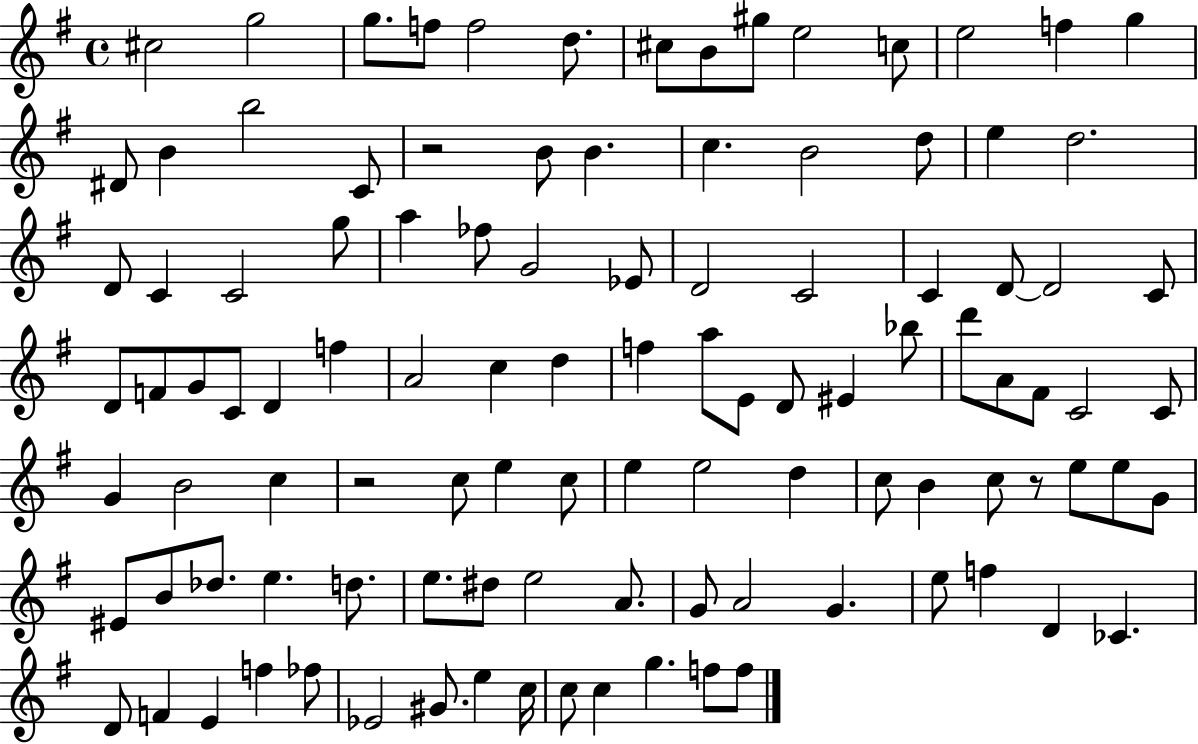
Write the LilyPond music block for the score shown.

{
  \clef treble
  \time 4/4
  \defaultTimeSignature
  \key g \major
  cis''2 g''2 | g''8. f''8 f''2 d''8. | cis''8 b'8 gis''8 e''2 c''8 | e''2 f''4 g''4 | \break dis'8 b'4 b''2 c'8 | r2 b'8 b'4. | c''4. b'2 d''8 | e''4 d''2. | \break d'8 c'4 c'2 g''8 | a''4 fes''8 g'2 ees'8 | d'2 c'2 | c'4 d'8~ d'2 c'8 | \break d'8 f'8 g'8 c'8 d'4 f''4 | a'2 c''4 d''4 | f''4 a''8 e'8 d'8 eis'4 bes''8 | d'''8 a'8 fis'8 c'2 c'8 | \break g'4 b'2 c''4 | r2 c''8 e''4 c''8 | e''4 e''2 d''4 | c''8 b'4 c''8 r8 e''8 e''8 g'8 | \break eis'8 b'8 des''8. e''4. d''8. | e''8. dis''8 e''2 a'8. | g'8 a'2 g'4. | e''8 f''4 d'4 ces'4. | \break d'8 f'4 e'4 f''4 fes''8 | ees'2 gis'8. e''4 c''16 | c''8 c''4 g''4. f''8 f''8 | \bar "|."
}